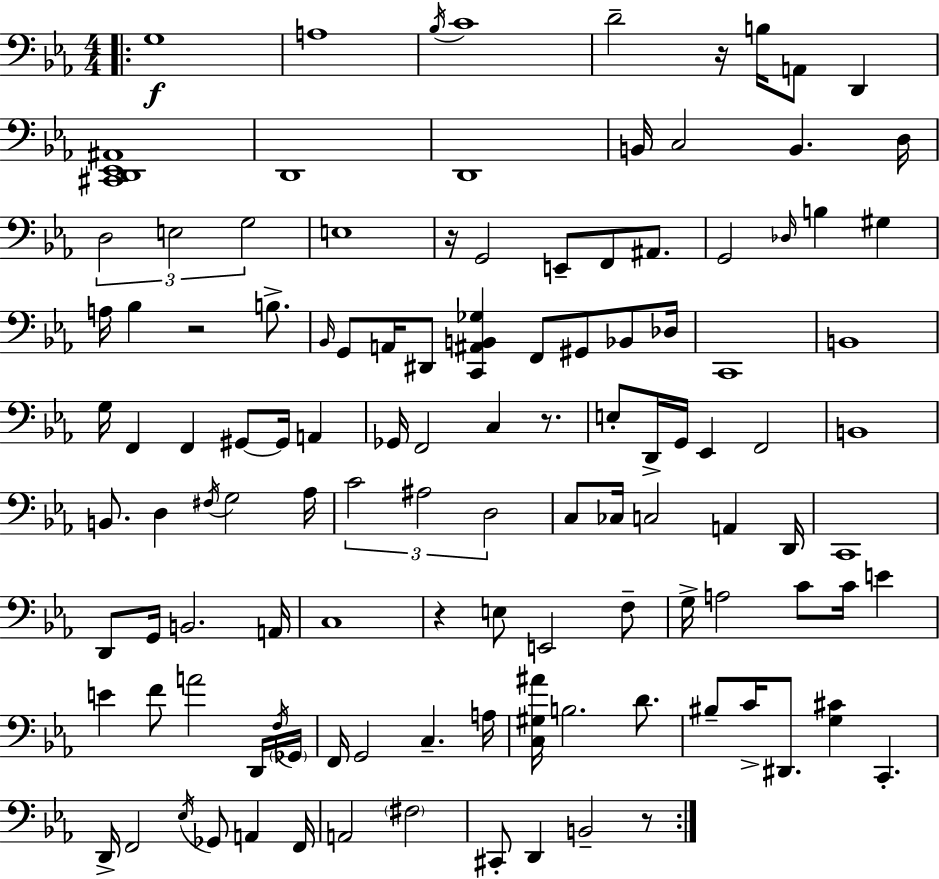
G3/w A3/w {Bb3/s} C4/w D4/h R/s B3/s A2/e D2/q [C#2,D2,Eb2,A#2]/w D2/w D2/w B2/s C3/h B2/q. D3/s 3(D3/h E3/h G3/h) E3/w R/s G2/h E2/e F2/e A#2/e. G2/h {Db3/s} B3/q G#3/q A3/s Bb3/q R/h B3/e. {Bb2/s} G2/e A2/s D#2/e [C2,A#2,B2,Gb3]/q F2/e G#2/e Bb2/e Db3/s C2/w B2/w G3/s F2/q F2/q G#2/e G#2/s A2/q Gb2/s F2/h C3/q R/e. E3/e D2/s G2/s Eb2/q F2/h B2/w B2/e. D3/q {F#3/s} G3/h Ab3/s 3(C4/h A#3/h D3/h) C3/e Cb3/s C3/h A2/q D2/s C2/w D2/e G2/s B2/h. A2/s C3/w R/q E3/e E2/h F3/e G3/s A3/h C4/e C4/s E4/q E4/q F4/e A4/h D2/s {F3/s} Gb2/s F2/s G2/h C3/q. A3/s [C3,G#3,A#4]/s B3/h. D4/e. B#3/e C4/s D#2/e. [G3,C#4]/q C2/q. D2/s F2/h {Eb3/s} Gb2/e A2/q F2/s A2/h F#3/h C#2/e D2/q B2/h R/e